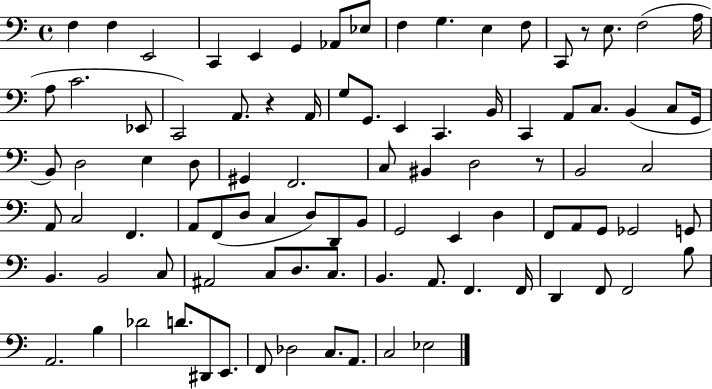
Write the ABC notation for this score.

X:1
T:
M:C
L:1/8
K:C clef=bass
F,2 F,2 E,,4 | C,,2 E,,2 G,,2 _A,, _E, | F,2 G,3 E,2 F, | C,, z E,3/2 (F,4 A,/2 |
A, C6 _E,, | C,,4) A,,3/2 z2 A,,/2 | G, G,,3/2 E,,2 C,,3 B,,/2 | C,,2 A,, C,3/2 (B,,2 C, G,,/2 |
B,,) D,4 E,2 D, | ^G,,2 F,,6 | C, ^B,,2 D,4 z | B,,4 C,4 |
A,, C,4 F,,3 | A,, (F,, D, C,2 D,) D,, B,, | G,,4 E,,2 D,2 | F,, A,, G,, _G,,4 =G,, |
B,,3 B,,4 C, | ^A,,4 C, D,3/2 C,3/2 | B,,3 A,,3/2 F,,3 F,,/2 | D,,2 F,, F,,4 B, |
A,,6 B,2 | _D4 =D3/2 ^D,, E,,3/2 | F,, _D,4 C,3/2 A,,3/2 | C,4 _E,4 |]